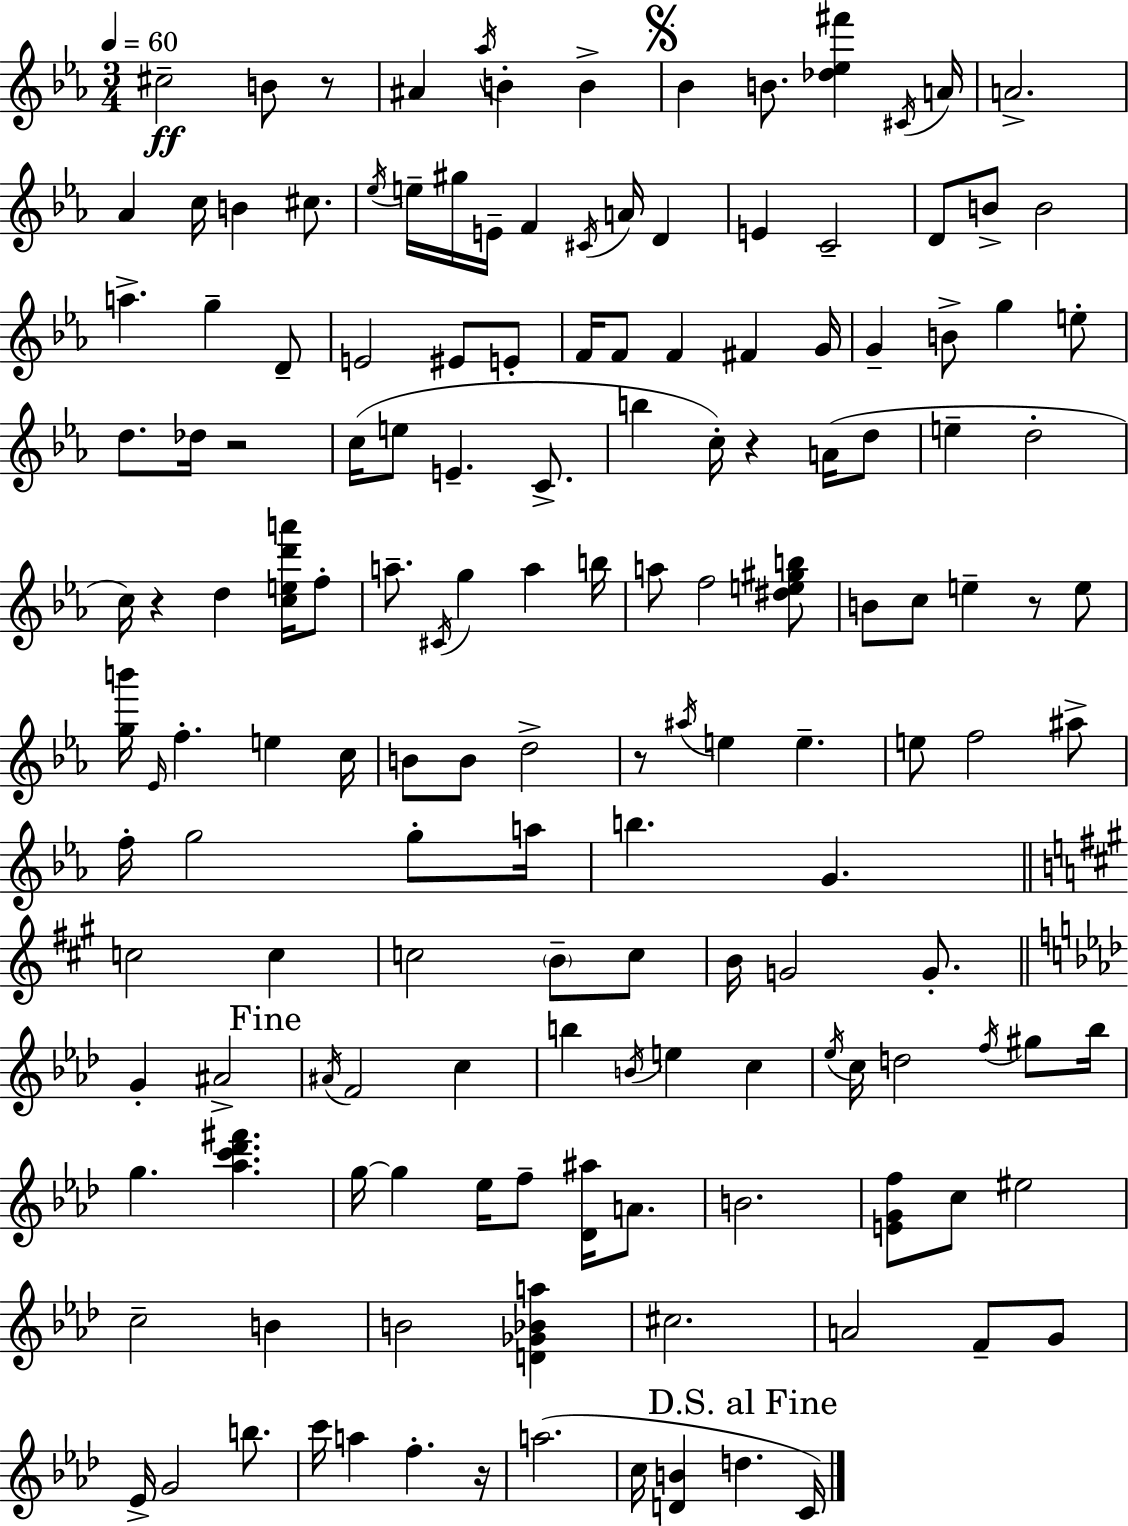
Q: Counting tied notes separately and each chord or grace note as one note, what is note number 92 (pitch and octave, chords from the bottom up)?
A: G4